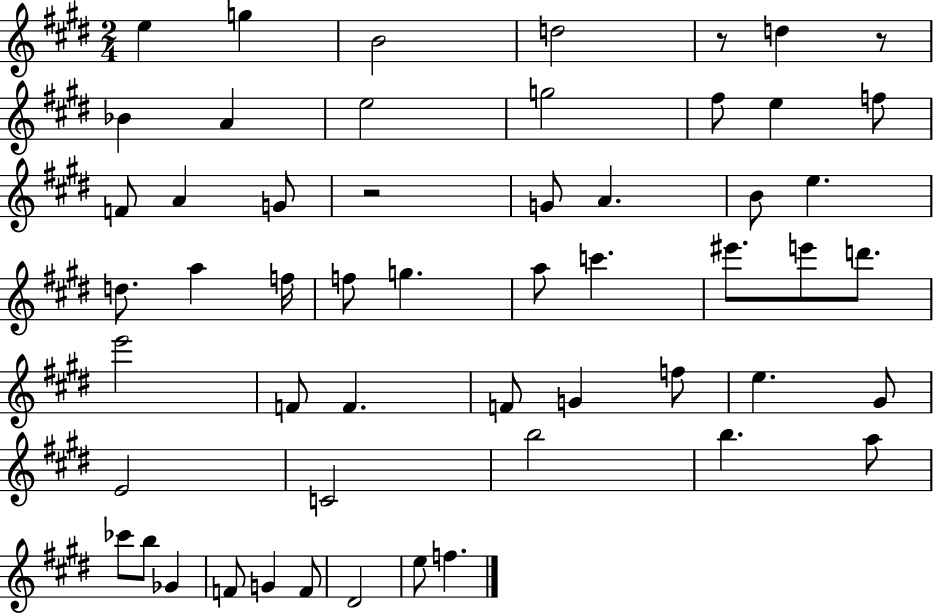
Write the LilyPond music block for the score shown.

{
  \clef treble
  \numericTimeSignature
  \time 2/4
  \key e \major
  e''4 g''4 | b'2 | d''2 | r8 d''4 r8 | \break bes'4 a'4 | e''2 | g''2 | fis''8 e''4 f''8 | \break f'8 a'4 g'8 | r2 | g'8 a'4. | b'8 e''4. | \break d''8. a''4 f''16 | f''8 g''4. | a''8 c'''4. | eis'''8. e'''8 d'''8. | \break e'''2 | f'8 f'4. | f'8 g'4 f''8 | e''4. gis'8 | \break e'2 | c'2 | b''2 | b''4. a''8 | \break ces'''8 b''8 ges'4 | f'8 g'4 f'8 | dis'2 | e''8 f''4. | \break \bar "|."
}